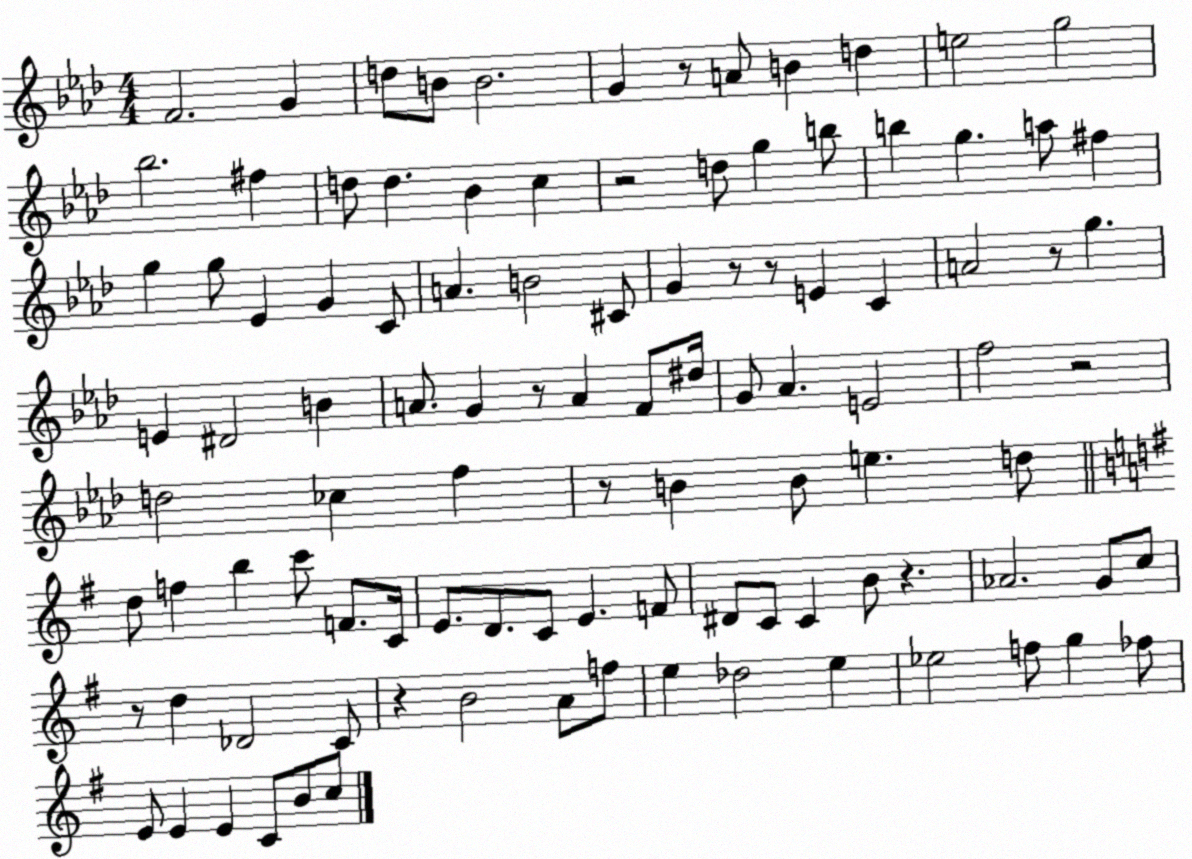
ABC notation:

X:1
T:
M:4/4
L:1/8
K:Ab
F6 G2 | =d =B =B6 | G2 z =A =B2 =d2 | =e4 g4 |
b6 ^f2 | =d =d3 B2 c2 | z4 =d g2 =b | =b2 g3 =a ^f2 |
g2 g E2 G2 C | =A3 =B4 ^C | G2 z z =E2 C2 | =A4 z g3 |
=E2 ^D4 =B2 | =A3/2 G2 z =A2 F ^d/2 | G A3 =E4 | f4 z4 |
=d4 _c2 f2 | z =B2 =B =e3 =d ||
K:Em
d =f2 b2 c' =F3/2 C/2 | E3/2 D3/2 C E3 =F | ^D C C2 B z3 | _A6 G c |
z d2 _D4 C | z2 B4 A =f | e2 _d4 e2 | _e4 =f g2 _f |
E E2 E2 C B c |]